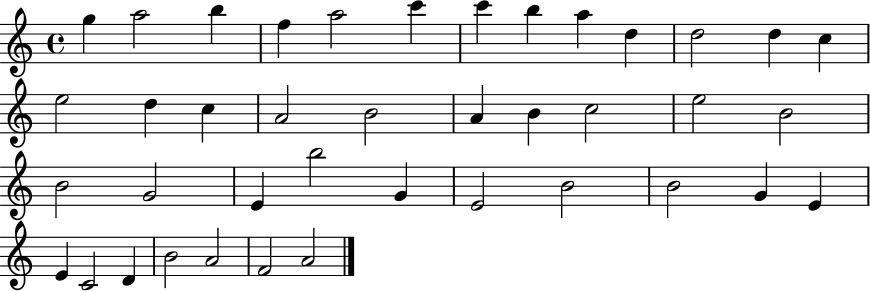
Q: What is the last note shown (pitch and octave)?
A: A4